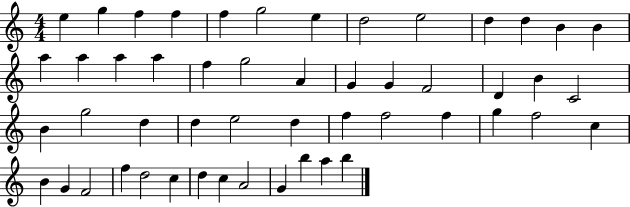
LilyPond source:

{
  \clef treble
  \numericTimeSignature
  \time 4/4
  \key c \major
  e''4 g''4 f''4 f''4 | f''4 g''2 e''4 | d''2 e''2 | d''4 d''4 b'4 b'4 | \break a''4 a''4 a''4 a''4 | f''4 g''2 a'4 | g'4 g'4 f'2 | d'4 b'4 c'2 | \break b'4 g''2 d''4 | d''4 e''2 d''4 | f''4 f''2 f''4 | g''4 f''2 c''4 | \break b'4 g'4 f'2 | f''4 d''2 c''4 | d''4 c''4 a'2 | g'4 b''4 a''4 b''4 | \break \bar "|."
}